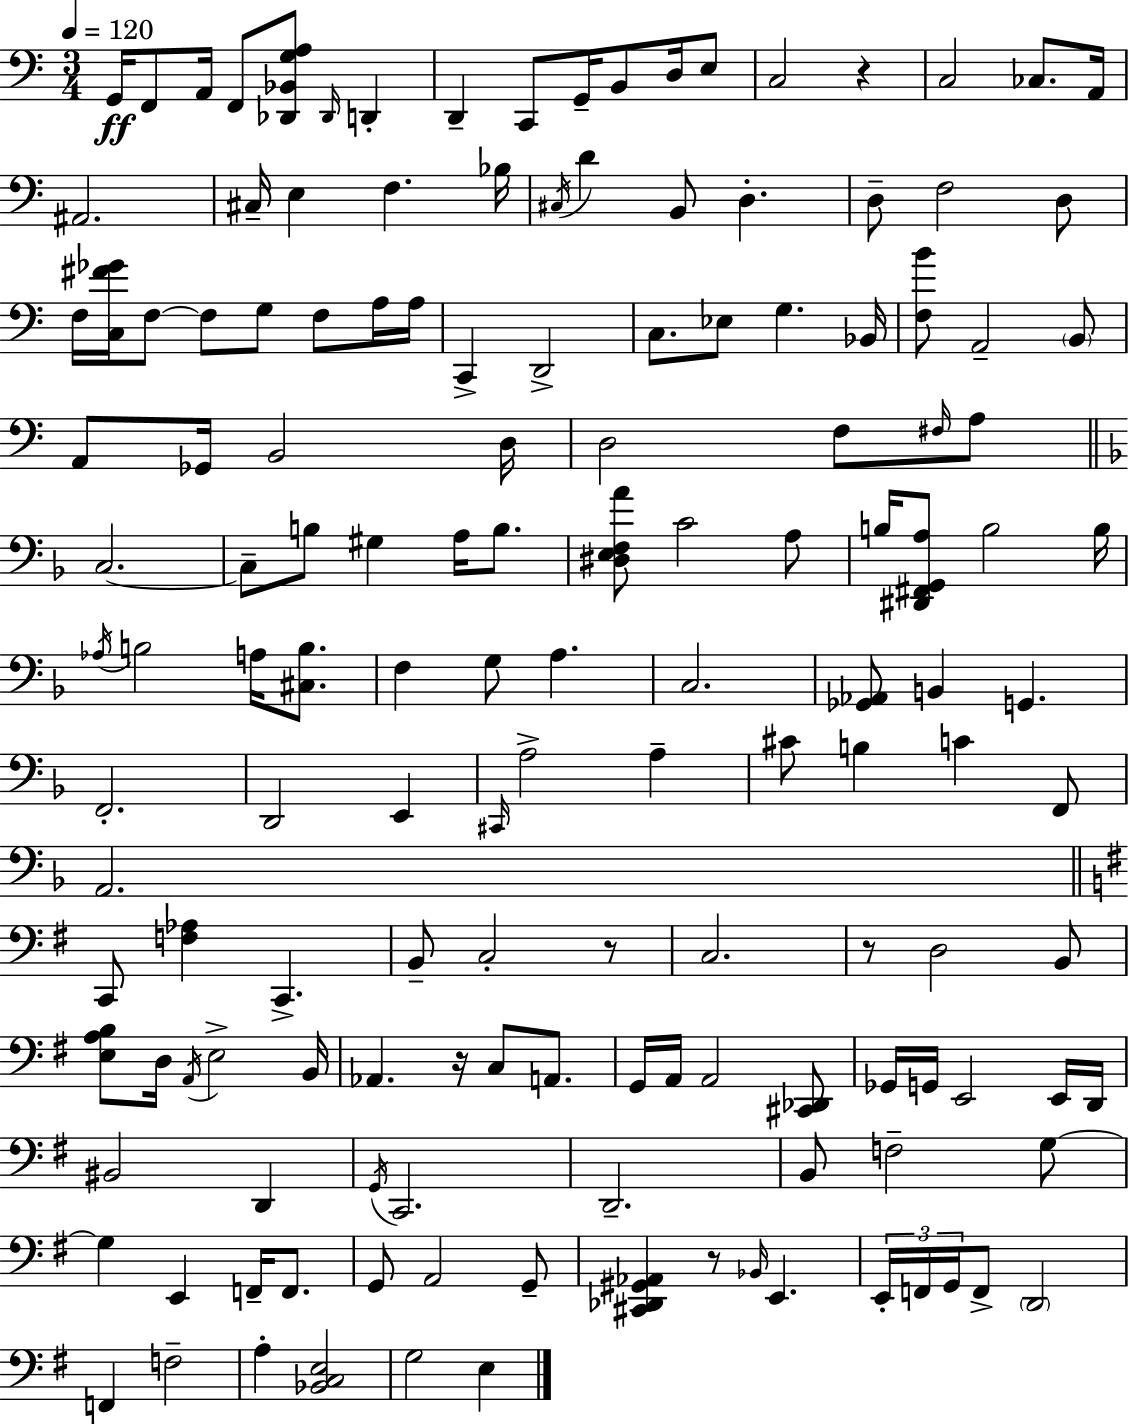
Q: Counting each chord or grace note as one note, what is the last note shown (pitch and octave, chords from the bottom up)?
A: E3